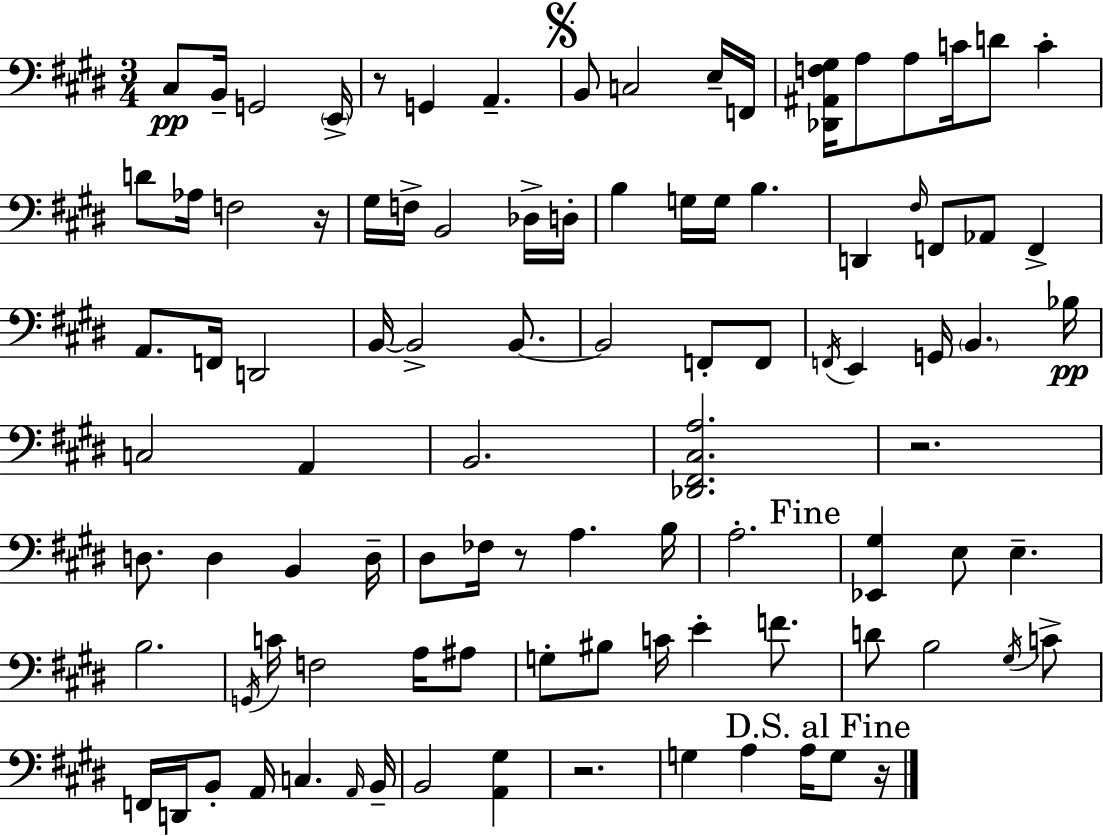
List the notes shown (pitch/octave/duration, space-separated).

C#3/e B2/s G2/h E2/s R/e G2/q A2/q. B2/e C3/h E3/s F2/s [Db2,A#2,F3,G#3]/s A3/e A3/e C4/s D4/e C4/q D4/e Ab3/s F3/h R/s G#3/s F3/s B2/h Db3/s D3/s B3/q G3/s G3/s B3/q. D2/q {F#3/s} F2/e Ab2/e F2/q A2/e. F2/s D2/h B2/s B2/h B2/e. B2/h F2/e F2/e {F2/s} E2/q G2/s B2/q. Bb3/s C3/h A2/q B2/h. [Db2,F#2,C#3,A3]/h. R/h. D3/e. D3/q B2/q D3/s D#3/e Fb3/s R/e A3/q. B3/s A3/h. [Eb2,G#3]/q E3/e E3/q. B3/h. {G2/s} C4/s F3/h A3/s A#3/e G3/e B#3/e C4/s E4/q F4/e. D4/e B3/h {G#3/s} C4/e F2/s D2/s B2/e A2/s C3/q. {A2/s} B2/s B2/h [A2,G#3]/q R/h. G3/q A3/q A3/s G3/e R/s